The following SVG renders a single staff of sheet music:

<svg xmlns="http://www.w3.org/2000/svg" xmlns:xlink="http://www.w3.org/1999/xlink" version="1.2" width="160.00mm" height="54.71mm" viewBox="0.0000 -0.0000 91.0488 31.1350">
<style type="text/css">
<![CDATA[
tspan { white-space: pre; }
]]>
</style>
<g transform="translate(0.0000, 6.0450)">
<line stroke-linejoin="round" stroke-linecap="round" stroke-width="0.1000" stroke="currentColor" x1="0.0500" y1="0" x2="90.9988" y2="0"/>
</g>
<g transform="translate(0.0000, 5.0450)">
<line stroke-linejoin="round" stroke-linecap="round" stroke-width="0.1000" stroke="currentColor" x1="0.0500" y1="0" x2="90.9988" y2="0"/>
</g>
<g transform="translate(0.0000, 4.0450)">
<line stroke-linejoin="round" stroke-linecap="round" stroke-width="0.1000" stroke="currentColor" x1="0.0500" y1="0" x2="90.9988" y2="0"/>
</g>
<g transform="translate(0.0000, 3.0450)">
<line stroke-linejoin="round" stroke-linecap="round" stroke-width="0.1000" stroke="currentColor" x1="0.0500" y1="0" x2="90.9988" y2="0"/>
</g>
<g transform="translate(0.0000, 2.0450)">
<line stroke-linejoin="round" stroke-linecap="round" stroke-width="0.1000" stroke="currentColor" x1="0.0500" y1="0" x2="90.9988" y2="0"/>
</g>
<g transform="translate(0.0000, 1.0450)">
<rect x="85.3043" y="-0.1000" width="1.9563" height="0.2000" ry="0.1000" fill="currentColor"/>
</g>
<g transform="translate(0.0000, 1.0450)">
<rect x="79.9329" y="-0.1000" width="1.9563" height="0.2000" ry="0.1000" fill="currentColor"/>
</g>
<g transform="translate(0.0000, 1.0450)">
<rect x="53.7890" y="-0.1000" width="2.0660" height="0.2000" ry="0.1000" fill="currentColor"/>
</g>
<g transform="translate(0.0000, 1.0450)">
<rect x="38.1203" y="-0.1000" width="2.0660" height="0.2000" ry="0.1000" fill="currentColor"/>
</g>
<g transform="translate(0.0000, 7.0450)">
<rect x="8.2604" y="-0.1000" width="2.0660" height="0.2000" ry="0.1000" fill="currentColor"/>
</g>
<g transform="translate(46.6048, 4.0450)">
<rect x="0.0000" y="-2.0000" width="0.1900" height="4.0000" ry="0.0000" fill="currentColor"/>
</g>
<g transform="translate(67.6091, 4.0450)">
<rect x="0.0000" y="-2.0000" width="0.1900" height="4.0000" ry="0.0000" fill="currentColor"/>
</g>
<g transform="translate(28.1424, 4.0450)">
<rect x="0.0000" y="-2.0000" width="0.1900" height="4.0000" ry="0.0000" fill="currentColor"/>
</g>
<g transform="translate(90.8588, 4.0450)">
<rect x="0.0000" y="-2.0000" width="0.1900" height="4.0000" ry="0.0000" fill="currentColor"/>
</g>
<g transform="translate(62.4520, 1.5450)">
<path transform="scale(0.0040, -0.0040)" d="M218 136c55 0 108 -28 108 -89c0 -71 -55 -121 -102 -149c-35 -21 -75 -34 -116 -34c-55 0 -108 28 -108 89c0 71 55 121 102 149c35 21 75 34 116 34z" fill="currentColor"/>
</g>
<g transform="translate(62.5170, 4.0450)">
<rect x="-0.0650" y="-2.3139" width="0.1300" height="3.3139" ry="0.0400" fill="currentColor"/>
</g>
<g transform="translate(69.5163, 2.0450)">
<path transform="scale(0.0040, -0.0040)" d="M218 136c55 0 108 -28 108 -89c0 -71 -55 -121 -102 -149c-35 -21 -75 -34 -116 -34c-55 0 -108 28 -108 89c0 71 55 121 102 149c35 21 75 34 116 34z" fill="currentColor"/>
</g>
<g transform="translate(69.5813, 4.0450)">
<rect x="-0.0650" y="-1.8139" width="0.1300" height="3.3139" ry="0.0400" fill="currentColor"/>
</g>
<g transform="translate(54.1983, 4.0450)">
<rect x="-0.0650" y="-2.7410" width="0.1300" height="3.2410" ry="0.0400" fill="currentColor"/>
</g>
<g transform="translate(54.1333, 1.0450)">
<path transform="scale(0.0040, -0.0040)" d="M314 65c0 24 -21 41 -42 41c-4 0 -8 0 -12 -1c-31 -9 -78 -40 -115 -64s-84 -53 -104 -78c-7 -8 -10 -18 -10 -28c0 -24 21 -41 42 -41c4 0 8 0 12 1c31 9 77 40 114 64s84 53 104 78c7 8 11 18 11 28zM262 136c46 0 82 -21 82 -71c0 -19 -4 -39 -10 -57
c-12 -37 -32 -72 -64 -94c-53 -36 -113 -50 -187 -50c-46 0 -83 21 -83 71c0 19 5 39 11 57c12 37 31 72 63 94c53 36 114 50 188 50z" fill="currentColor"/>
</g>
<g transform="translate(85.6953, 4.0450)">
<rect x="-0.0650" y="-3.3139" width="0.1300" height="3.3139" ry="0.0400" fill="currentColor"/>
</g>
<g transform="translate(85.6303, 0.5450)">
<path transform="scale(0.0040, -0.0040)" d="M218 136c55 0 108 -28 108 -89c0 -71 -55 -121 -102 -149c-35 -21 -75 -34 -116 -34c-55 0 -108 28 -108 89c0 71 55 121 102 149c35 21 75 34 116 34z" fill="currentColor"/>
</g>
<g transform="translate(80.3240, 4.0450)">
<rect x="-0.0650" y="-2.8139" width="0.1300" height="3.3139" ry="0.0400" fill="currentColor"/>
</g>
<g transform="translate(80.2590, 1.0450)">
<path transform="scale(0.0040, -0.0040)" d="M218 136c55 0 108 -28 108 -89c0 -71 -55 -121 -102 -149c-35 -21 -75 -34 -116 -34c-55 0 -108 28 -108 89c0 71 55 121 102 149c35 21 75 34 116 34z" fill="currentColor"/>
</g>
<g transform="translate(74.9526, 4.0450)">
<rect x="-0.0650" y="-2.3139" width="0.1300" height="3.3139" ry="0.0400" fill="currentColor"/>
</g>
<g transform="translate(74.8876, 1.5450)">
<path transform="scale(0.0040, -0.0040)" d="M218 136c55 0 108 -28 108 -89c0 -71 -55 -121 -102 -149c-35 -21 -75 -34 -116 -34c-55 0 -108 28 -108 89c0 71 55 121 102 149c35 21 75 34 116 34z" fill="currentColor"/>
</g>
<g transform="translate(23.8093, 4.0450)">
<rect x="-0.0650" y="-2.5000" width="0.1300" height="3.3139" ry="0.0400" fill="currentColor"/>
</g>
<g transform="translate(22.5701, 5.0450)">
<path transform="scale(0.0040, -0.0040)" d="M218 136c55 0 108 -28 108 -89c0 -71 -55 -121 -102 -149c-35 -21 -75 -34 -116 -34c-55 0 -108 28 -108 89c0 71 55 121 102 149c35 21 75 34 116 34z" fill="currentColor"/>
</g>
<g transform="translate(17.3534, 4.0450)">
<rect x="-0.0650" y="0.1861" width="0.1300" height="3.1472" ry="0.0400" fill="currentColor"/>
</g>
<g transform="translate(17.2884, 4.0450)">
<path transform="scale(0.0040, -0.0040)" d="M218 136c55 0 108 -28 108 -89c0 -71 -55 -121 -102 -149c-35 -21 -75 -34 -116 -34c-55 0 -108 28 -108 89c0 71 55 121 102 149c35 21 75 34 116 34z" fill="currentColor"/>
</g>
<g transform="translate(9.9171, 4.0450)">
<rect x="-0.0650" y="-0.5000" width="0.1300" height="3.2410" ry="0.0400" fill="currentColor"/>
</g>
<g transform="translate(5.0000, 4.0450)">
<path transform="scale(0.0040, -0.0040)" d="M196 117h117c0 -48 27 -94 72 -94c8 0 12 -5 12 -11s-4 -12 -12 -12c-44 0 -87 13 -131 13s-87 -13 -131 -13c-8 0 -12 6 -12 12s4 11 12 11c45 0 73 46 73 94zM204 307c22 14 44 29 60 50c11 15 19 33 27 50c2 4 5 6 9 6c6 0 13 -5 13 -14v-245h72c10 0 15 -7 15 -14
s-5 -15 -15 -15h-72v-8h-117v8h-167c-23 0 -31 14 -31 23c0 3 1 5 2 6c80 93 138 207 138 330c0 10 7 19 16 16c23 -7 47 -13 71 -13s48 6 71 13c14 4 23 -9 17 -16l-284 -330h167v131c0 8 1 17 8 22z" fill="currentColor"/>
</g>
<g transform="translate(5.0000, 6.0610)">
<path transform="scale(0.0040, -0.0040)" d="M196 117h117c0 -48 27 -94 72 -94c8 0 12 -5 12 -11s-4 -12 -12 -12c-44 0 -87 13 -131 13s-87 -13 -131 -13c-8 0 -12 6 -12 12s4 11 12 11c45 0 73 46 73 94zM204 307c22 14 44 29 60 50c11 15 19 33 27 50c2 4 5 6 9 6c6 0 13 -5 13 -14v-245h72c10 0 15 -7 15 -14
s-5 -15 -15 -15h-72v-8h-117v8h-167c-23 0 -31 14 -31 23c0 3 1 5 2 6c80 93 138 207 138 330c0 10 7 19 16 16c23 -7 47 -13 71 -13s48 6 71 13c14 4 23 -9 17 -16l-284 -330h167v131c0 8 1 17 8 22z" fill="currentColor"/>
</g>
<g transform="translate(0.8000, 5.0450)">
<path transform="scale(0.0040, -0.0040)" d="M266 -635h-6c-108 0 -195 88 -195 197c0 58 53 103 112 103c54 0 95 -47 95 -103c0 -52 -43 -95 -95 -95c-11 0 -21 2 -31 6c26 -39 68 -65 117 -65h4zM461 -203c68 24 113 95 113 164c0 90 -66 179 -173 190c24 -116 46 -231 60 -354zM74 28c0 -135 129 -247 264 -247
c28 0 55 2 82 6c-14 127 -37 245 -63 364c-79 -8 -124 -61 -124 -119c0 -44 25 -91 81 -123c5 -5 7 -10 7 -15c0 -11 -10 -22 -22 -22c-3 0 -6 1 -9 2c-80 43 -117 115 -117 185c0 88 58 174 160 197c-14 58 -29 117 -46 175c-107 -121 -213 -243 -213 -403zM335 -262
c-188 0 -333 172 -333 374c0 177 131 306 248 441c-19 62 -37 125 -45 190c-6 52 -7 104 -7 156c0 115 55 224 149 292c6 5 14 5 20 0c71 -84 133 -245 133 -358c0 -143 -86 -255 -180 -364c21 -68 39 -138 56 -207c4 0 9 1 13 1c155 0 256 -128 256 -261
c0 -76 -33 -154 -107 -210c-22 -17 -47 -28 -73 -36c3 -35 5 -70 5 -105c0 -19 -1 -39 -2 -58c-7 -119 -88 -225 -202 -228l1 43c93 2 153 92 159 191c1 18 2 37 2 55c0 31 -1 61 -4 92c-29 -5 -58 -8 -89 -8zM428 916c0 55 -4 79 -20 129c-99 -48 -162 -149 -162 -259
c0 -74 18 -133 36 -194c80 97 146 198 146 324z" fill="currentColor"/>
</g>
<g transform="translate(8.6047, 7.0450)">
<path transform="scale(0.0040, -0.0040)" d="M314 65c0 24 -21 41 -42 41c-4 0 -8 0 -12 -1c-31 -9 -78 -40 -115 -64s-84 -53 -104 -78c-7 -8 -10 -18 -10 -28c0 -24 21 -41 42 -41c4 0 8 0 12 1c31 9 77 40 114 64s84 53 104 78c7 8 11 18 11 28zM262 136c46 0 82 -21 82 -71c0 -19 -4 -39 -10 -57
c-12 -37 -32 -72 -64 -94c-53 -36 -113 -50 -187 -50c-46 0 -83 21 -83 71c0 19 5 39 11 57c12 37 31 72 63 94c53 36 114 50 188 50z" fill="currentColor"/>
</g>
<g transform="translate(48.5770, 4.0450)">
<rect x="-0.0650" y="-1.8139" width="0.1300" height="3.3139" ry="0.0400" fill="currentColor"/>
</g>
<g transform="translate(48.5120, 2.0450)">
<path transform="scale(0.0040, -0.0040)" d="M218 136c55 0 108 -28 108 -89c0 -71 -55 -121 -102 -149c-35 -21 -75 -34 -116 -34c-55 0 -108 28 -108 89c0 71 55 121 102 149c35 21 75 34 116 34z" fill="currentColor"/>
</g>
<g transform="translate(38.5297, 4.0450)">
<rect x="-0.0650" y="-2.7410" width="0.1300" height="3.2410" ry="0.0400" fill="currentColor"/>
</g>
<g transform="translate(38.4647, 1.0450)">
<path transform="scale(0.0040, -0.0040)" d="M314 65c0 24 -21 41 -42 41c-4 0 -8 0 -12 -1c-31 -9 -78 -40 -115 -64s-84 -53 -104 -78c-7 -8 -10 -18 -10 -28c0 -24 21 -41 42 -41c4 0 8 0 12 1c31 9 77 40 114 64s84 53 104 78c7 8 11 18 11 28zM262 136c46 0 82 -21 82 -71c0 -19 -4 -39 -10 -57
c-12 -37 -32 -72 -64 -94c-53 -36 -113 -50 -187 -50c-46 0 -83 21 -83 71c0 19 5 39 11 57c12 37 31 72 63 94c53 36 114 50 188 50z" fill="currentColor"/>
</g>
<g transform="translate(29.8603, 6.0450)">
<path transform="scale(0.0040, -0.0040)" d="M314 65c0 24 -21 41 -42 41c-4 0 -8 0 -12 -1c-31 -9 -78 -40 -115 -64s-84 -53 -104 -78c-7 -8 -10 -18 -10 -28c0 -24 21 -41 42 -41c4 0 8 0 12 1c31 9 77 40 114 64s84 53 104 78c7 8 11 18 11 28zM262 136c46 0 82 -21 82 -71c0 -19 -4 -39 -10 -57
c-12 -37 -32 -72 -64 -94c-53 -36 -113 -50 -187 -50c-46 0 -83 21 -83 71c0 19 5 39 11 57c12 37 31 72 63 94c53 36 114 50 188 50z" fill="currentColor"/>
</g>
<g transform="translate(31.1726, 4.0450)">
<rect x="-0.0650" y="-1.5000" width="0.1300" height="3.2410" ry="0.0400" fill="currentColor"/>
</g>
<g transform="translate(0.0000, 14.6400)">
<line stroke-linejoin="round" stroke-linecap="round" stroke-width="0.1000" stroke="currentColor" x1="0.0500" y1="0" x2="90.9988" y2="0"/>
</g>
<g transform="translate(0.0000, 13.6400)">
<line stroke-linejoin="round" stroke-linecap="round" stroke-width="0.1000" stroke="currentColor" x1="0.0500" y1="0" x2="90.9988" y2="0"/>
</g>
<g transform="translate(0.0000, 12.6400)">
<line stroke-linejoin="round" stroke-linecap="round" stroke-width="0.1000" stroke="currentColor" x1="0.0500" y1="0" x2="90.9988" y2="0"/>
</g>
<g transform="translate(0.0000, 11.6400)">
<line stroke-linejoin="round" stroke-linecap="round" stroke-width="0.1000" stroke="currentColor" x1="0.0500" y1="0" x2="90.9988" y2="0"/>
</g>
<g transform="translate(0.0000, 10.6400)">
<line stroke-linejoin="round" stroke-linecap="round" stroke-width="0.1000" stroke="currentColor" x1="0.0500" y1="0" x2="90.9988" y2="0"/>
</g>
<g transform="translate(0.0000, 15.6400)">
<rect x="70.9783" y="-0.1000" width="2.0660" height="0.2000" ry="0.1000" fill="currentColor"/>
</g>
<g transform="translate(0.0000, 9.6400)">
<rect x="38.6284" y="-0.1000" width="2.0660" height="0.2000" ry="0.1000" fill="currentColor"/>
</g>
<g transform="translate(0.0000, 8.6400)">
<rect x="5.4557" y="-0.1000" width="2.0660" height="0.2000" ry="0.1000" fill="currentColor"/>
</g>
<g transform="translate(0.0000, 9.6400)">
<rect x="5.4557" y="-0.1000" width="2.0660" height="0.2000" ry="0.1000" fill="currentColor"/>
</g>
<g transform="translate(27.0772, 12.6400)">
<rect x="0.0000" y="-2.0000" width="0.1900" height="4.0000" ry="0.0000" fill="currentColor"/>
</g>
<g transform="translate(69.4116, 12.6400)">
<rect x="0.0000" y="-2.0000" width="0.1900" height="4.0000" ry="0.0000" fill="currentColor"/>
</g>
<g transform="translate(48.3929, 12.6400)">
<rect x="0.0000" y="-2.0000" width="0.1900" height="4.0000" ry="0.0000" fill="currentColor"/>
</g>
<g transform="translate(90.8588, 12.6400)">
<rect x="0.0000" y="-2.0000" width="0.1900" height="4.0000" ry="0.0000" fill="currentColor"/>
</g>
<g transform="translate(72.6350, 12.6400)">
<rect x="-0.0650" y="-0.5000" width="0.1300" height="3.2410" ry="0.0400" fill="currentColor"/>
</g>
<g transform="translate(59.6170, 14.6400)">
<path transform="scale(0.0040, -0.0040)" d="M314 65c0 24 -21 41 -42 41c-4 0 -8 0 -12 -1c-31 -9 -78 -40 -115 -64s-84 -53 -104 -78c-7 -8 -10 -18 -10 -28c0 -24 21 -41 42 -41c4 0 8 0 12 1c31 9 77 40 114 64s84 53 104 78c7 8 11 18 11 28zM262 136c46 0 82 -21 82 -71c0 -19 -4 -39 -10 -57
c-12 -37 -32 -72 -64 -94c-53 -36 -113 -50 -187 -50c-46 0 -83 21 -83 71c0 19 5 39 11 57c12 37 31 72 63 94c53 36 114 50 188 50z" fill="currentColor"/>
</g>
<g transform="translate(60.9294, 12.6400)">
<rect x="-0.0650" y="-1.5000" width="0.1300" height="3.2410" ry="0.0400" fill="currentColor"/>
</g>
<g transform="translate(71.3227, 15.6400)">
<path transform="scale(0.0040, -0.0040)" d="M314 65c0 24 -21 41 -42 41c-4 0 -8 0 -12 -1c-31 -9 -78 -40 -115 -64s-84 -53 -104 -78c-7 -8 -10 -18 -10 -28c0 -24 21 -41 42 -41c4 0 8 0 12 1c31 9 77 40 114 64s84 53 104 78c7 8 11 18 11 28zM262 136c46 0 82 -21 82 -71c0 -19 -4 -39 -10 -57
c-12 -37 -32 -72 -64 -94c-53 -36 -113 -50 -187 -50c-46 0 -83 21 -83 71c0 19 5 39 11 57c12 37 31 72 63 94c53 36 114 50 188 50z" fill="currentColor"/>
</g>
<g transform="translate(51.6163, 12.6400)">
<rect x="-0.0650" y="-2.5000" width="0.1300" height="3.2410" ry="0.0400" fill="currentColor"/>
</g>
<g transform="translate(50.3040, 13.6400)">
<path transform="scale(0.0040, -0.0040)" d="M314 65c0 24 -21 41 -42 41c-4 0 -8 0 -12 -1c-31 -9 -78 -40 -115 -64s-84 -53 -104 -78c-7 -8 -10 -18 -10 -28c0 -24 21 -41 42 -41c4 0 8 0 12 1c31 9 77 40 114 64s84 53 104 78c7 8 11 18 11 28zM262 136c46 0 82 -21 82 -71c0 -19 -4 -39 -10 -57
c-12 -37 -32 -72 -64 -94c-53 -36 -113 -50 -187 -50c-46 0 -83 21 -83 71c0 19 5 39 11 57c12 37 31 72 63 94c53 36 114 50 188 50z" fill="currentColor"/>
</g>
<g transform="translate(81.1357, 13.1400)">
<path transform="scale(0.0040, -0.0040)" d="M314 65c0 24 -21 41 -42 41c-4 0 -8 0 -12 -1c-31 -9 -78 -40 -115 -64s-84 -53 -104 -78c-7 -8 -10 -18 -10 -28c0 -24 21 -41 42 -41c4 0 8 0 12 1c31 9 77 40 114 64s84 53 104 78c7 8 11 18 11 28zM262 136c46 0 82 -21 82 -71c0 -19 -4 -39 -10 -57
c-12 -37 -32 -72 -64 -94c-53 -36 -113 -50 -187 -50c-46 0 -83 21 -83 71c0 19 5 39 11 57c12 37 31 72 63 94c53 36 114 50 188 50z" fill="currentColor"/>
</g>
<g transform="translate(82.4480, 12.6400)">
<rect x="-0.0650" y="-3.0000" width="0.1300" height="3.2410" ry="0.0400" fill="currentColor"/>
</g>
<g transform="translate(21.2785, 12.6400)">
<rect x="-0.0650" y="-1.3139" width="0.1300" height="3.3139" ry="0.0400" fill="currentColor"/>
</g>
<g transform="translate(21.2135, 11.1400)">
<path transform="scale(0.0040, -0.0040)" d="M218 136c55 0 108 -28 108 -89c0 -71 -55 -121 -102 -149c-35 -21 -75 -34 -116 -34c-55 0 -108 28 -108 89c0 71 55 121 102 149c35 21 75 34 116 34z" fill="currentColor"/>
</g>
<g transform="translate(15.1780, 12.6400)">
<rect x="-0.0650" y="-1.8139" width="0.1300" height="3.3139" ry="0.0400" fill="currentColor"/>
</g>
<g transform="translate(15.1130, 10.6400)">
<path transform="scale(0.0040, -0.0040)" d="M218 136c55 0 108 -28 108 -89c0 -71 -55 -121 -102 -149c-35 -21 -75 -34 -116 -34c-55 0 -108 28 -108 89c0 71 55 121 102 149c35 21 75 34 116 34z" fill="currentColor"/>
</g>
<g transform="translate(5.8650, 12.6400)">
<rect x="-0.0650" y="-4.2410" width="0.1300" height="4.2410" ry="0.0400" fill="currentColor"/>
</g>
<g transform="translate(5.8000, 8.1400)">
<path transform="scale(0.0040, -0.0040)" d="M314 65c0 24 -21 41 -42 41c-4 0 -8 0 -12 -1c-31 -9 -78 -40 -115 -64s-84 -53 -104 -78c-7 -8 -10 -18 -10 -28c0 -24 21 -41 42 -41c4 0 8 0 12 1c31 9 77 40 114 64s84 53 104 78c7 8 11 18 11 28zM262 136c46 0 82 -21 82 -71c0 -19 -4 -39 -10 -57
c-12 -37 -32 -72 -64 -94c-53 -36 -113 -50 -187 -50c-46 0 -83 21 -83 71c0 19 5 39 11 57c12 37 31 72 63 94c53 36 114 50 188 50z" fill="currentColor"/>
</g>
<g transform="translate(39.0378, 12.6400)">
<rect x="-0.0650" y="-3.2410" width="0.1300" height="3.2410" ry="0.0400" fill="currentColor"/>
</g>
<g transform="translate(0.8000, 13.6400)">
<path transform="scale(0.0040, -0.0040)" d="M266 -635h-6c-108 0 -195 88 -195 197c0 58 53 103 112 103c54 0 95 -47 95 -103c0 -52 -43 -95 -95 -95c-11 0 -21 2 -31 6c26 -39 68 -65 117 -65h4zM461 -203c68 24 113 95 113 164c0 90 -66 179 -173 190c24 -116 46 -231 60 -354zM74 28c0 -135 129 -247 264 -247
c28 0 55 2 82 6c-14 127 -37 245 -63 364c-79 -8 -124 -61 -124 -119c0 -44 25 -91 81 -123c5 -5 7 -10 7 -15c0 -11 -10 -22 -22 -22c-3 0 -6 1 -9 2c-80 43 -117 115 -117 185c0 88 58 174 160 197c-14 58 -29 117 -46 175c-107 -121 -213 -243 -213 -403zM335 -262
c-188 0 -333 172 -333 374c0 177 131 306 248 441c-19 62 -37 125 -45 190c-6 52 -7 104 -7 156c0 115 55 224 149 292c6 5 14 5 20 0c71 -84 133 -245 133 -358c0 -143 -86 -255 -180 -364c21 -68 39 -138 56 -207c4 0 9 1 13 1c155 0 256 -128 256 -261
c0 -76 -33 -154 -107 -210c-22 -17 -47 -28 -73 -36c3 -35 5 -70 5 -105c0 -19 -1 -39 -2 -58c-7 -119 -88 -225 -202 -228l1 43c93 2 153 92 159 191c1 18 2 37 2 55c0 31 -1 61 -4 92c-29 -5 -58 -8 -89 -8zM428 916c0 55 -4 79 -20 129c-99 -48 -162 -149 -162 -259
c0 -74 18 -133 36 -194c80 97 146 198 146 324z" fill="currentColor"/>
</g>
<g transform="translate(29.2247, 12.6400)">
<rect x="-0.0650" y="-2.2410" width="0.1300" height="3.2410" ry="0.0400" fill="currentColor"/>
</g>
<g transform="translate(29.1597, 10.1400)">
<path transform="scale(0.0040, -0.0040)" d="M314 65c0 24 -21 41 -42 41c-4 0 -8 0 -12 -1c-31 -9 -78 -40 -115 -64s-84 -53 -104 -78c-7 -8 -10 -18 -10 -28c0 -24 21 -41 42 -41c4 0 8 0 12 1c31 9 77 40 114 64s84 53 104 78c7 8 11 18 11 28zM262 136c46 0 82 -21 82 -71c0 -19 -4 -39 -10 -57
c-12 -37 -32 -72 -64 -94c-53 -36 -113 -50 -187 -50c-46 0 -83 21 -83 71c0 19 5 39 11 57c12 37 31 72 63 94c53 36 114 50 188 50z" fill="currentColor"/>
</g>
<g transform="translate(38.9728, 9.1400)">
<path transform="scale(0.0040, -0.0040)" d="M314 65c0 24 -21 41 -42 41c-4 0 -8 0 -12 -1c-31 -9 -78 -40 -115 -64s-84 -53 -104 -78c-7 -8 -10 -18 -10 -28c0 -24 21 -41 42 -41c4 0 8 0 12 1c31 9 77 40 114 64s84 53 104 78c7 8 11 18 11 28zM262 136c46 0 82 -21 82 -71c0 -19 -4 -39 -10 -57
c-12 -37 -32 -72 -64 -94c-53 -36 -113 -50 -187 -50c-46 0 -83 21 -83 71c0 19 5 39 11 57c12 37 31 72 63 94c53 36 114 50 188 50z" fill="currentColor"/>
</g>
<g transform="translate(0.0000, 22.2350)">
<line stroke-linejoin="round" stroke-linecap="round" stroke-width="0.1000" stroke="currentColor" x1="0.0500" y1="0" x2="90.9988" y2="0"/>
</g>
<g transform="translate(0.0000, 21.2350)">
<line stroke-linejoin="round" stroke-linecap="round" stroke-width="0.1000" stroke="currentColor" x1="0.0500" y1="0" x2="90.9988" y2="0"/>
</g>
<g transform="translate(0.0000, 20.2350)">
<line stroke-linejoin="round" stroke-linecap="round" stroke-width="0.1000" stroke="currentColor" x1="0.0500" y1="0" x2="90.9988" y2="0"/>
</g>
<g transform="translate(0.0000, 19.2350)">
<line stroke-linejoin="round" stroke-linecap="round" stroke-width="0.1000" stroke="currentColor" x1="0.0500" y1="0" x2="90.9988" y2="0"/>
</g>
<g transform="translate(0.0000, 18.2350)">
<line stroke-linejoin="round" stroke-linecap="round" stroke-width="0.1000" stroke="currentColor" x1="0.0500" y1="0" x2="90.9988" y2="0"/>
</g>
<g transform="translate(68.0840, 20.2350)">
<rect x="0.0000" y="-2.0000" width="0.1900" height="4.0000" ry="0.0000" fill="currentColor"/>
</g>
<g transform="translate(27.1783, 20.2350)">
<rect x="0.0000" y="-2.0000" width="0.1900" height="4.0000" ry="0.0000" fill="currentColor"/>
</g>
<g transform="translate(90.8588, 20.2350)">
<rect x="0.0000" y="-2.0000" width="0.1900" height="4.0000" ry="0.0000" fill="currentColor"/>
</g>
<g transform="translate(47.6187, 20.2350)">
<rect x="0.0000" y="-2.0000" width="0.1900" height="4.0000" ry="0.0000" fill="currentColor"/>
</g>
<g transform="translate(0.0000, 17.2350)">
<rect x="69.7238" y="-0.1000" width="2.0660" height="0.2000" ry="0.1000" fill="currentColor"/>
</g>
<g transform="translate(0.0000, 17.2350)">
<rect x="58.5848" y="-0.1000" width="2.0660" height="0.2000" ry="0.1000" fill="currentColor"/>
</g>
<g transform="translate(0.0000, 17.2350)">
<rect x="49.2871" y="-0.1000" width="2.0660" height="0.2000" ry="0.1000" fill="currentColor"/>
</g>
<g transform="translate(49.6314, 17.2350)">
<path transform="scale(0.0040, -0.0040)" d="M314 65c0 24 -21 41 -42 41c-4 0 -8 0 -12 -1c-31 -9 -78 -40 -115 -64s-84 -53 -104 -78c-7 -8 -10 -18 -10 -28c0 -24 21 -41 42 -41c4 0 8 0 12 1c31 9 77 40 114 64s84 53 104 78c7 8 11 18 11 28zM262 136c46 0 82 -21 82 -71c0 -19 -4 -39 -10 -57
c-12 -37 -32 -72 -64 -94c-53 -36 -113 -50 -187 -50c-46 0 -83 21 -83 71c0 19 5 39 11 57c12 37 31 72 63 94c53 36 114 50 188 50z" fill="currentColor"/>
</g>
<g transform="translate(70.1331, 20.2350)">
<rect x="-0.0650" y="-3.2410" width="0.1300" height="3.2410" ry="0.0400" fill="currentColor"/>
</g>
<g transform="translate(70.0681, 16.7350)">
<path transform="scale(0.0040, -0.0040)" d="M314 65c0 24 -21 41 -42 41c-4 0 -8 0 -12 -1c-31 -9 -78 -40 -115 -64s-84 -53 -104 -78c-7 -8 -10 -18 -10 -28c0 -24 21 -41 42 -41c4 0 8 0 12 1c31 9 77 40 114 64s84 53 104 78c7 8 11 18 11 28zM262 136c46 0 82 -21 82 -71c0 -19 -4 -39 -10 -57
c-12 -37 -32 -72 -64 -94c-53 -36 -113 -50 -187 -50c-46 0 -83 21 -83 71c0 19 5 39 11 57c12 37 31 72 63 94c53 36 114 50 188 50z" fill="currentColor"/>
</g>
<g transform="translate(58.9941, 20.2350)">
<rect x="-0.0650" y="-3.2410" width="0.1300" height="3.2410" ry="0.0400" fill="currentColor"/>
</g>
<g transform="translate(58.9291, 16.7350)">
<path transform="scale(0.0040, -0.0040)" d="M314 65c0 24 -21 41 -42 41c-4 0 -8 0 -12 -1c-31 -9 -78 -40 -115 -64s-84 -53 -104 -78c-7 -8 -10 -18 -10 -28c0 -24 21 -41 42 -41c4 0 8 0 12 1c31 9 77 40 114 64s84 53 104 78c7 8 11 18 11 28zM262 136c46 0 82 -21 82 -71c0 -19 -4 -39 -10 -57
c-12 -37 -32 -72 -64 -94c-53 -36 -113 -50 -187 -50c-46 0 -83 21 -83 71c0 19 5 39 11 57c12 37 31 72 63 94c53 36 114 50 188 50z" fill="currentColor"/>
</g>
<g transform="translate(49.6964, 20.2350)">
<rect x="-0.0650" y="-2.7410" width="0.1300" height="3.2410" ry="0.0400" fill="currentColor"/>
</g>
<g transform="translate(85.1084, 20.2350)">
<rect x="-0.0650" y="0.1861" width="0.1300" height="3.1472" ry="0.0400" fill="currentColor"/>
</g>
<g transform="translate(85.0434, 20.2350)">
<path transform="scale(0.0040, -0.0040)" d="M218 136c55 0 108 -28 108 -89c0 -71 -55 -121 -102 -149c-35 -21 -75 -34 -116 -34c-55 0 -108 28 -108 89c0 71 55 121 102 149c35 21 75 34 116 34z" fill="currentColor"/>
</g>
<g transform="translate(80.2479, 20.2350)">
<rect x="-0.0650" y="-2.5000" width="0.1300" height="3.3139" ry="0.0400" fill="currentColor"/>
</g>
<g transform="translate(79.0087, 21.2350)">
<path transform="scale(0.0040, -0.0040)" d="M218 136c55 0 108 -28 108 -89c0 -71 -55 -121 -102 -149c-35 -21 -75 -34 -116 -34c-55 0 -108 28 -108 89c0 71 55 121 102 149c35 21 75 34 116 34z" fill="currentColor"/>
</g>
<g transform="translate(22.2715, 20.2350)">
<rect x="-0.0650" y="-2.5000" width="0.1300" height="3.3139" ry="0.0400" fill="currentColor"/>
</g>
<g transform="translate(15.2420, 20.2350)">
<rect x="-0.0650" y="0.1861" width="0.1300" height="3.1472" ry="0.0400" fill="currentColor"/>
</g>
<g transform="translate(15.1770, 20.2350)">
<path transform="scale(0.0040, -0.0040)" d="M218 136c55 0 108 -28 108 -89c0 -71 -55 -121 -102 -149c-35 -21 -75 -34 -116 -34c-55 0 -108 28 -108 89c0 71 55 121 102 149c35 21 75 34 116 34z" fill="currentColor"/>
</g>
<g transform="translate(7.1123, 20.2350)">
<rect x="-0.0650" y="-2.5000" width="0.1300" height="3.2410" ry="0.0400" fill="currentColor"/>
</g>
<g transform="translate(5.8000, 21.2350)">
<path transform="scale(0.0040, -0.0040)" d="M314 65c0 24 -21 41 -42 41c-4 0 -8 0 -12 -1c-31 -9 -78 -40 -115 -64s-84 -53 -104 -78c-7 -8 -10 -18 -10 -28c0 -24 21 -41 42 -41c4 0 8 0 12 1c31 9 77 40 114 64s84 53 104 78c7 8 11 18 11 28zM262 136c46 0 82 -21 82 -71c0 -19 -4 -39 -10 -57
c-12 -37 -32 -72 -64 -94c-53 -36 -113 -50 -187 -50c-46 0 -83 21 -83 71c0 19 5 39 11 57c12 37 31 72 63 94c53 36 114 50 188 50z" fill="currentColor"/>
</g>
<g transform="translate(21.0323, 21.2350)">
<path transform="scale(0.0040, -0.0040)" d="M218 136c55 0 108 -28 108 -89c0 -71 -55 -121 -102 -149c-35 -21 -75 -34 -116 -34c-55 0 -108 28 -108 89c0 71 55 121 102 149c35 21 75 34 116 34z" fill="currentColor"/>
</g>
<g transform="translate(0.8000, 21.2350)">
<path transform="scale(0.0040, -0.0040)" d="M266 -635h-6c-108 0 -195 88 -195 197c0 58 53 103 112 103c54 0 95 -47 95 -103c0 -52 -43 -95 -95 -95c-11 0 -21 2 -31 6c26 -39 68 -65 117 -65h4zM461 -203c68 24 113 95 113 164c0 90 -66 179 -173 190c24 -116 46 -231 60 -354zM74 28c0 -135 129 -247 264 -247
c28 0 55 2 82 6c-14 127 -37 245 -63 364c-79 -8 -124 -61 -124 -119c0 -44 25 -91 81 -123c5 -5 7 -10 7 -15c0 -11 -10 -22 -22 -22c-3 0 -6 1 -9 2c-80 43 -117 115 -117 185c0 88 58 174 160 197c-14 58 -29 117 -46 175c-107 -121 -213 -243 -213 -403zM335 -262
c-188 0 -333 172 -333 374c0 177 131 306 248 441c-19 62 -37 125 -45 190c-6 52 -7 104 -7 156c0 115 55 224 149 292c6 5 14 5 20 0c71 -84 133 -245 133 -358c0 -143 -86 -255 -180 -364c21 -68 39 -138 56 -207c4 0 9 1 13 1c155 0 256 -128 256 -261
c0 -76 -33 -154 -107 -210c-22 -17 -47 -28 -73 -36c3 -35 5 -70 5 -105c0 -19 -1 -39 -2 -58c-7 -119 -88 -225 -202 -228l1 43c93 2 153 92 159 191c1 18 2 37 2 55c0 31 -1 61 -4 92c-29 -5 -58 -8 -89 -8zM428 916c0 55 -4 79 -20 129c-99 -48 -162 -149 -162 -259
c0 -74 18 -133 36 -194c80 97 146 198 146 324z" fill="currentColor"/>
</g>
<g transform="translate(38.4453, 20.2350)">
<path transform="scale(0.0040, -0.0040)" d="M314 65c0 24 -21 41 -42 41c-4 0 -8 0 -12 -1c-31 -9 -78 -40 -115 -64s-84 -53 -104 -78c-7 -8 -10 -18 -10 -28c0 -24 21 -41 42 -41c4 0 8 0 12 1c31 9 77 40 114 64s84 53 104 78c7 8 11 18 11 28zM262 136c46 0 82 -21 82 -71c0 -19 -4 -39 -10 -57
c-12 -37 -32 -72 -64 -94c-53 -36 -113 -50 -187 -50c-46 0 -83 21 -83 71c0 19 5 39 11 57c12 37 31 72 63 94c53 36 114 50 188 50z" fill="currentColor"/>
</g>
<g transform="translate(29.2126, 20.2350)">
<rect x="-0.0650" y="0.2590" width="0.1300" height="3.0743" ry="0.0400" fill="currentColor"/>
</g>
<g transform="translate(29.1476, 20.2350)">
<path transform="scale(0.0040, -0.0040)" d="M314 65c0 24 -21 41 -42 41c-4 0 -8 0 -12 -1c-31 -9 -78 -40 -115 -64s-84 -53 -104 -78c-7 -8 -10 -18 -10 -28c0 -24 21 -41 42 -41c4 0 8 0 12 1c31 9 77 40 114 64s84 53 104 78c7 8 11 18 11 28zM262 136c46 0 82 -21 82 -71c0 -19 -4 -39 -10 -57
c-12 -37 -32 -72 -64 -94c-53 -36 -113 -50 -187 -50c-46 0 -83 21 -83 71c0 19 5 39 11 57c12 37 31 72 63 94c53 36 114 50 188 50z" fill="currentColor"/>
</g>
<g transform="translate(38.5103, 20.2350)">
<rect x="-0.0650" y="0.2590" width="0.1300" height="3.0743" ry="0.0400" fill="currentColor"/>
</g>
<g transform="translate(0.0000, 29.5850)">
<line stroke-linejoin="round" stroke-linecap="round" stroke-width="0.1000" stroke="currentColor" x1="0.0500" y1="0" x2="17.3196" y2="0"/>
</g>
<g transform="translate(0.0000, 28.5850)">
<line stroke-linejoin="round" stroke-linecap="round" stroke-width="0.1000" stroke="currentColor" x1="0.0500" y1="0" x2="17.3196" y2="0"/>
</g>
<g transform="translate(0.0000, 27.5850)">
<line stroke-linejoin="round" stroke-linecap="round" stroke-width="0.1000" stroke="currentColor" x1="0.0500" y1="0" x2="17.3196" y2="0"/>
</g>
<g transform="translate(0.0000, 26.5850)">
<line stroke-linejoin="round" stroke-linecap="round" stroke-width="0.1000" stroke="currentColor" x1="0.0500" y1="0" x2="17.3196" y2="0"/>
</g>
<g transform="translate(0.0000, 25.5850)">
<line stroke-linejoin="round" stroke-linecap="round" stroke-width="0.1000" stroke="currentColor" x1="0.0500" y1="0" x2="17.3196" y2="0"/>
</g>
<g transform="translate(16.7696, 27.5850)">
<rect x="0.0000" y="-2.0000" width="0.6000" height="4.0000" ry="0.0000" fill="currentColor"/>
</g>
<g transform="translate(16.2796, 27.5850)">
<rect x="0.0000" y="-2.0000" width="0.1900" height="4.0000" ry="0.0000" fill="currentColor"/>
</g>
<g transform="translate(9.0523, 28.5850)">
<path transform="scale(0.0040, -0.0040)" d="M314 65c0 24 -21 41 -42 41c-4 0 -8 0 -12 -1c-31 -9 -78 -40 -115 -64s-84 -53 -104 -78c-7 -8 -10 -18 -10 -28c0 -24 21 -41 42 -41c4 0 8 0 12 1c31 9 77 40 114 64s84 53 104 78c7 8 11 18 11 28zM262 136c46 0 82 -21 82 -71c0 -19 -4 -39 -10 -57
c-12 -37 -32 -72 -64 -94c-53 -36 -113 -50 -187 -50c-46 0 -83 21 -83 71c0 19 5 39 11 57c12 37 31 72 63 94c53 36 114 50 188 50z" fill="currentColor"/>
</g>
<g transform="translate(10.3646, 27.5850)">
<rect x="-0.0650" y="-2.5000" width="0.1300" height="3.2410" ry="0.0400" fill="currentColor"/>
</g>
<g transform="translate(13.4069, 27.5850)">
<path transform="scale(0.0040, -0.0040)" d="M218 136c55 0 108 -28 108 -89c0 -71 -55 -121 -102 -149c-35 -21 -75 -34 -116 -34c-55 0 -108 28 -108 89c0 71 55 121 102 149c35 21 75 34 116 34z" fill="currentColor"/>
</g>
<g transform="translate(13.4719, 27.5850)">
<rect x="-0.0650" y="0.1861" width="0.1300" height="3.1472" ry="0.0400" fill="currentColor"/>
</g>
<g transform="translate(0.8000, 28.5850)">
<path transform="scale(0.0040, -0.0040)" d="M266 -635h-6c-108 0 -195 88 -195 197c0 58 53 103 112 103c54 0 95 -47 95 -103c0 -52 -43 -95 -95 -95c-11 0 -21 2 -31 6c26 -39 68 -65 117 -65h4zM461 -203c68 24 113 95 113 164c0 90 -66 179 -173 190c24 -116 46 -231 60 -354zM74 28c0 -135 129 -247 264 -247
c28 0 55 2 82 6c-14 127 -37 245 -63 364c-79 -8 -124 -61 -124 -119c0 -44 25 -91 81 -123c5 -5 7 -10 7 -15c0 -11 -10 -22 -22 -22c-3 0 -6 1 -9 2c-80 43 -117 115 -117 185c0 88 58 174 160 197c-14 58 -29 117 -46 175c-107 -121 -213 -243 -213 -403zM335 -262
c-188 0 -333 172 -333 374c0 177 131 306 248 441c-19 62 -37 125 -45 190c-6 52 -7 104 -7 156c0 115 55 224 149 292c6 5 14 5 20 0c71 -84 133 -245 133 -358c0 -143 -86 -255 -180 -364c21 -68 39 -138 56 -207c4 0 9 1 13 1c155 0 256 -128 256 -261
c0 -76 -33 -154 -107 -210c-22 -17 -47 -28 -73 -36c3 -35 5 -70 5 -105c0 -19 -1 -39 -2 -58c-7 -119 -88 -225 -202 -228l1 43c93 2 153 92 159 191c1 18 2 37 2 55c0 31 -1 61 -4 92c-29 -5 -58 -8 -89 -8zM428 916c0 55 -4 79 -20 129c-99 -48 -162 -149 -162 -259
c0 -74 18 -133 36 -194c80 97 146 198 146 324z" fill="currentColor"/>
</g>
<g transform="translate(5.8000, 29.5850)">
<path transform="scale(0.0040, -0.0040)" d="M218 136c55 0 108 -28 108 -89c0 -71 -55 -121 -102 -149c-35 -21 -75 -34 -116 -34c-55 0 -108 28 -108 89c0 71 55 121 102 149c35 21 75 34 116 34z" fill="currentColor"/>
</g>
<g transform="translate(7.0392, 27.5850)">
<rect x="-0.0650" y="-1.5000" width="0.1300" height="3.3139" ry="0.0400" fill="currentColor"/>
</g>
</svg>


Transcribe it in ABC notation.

X:1
T:
M:4/4
L:1/8
K:C
C4 B2 G2 | E4 a4 | f2 a4 g2 | f2 g2 a2 b2 |
d'4 f2 e2 | g4 b4 | G4 E4 | C4 A4 |
G4 B2 G2 | B4 B4 | a4 b4 | b4 G2 B2 |
E2 G4 B2 |]